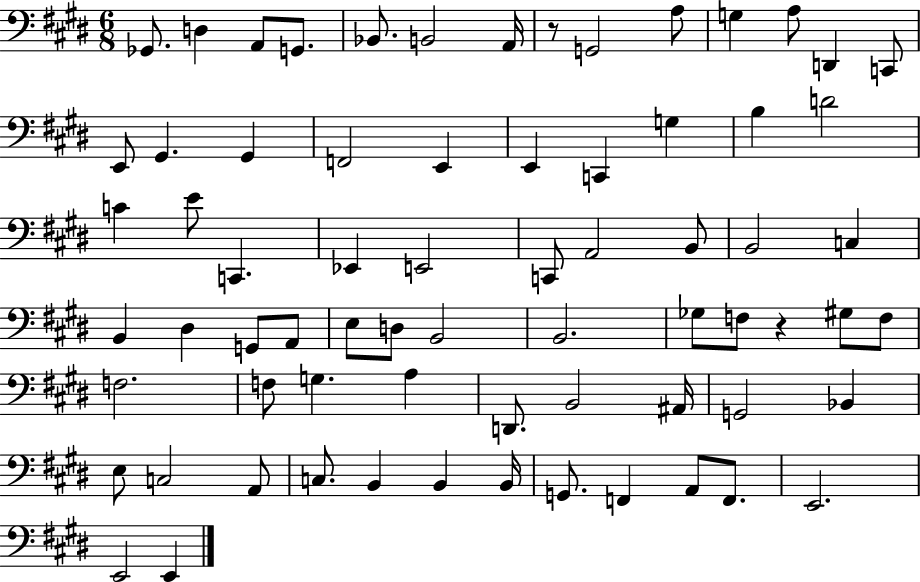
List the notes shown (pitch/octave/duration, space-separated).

Gb2/e. D3/q A2/e G2/e. Bb2/e. B2/h A2/s R/e G2/h A3/e G3/q A3/e D2/q C2/e E2/e G#2/q. G#2/q F2/h E2/q E2/q C2/q G3/q B3/q D4/h C4/q E4/e C2/q. Eb2/q E2/h C2/e A2/h B2/e B2/h C3/q B2/q D#3/q G2/e A2/e E3/e D3/e B2/h B2/h. Gb3/e F3/e R/q G#3/e F3/e F3/h. F3/e G3/q. A3/q D2/e. B2/h A#2/s G2/h Bb2/q E3/e C3/h A2/e C3/e. B2/q B2/q B2/s G2/e. F2/q A2/e F2/e. E2/h. E2/h E2/q